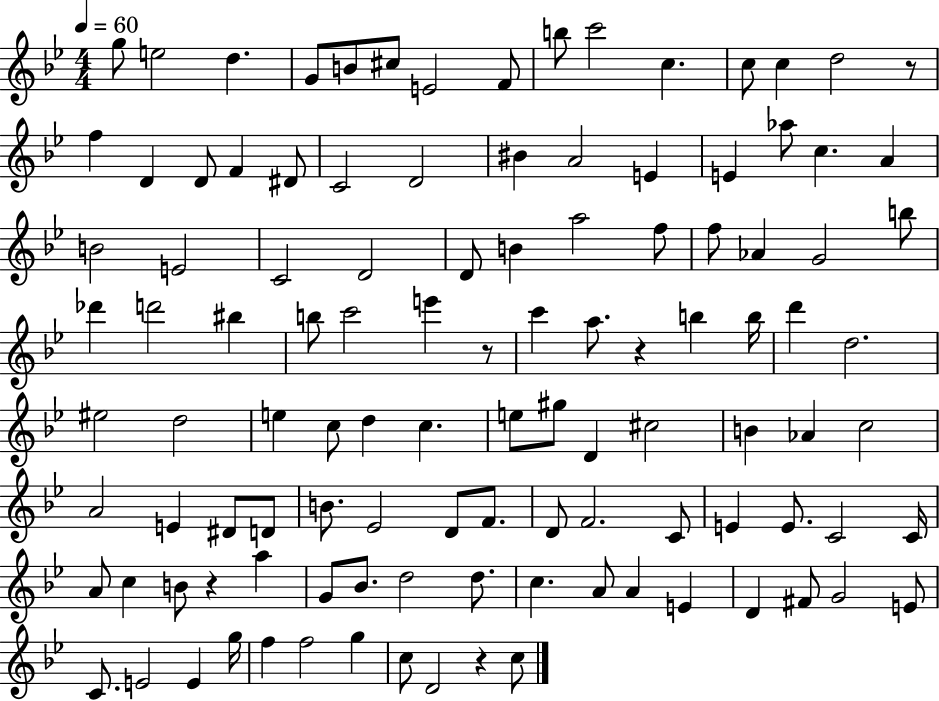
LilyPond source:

{
  \clef treble
  \numericTimeSignature
  \time 4/4
  \key bes \major
  \tempo 4 = 60
  g''8 e''2 d''4. | g'8 b'8 cis''8 e'2 f'8 | b''8 c'''2 c''4. | c''8 c''4 d''2 r8 | \break f''4 d'4 d'8 f'4 dis'8 | c'2 d'2 | bis'4 a'2 e'4 | e'4 aes''8 c''4. a'4 | \break b'2 e'2 | c'2 d'2 | d'8 b'4 a''2 f''8 | f''8 aes'4 g'2 b''8 | \break des'''4 d'''2 bis''4 | b''8 c'''2 e'''4 r8 | c'''4 a''8. r4 b''4 b''16 | d'''4 d''2. | \break eis''2 d''2 | e''4 c''8 d''4 c''4. | e''8 gis''8 d'4 cis''2 | b'4 aes'4 c''2 | \break a'2 e'4 dis'8 d'8 | b'8. ees'2 d'8 f'8. | d'8 f'2. c'8 | e'4 e'8. c'2 c'16 | \break a'8 c''4 b'8 r4 a''4 | g'8 bes'8. d''2 d''8. | c''4. a'8 a'4 e'4 | d'4 fis'8 g'2 e'8 | \break c'8. e'2 e'4 g''16 | f''4 f''2 g''4 | c''8 d'2 r4 c''8 | \bar "|."
}